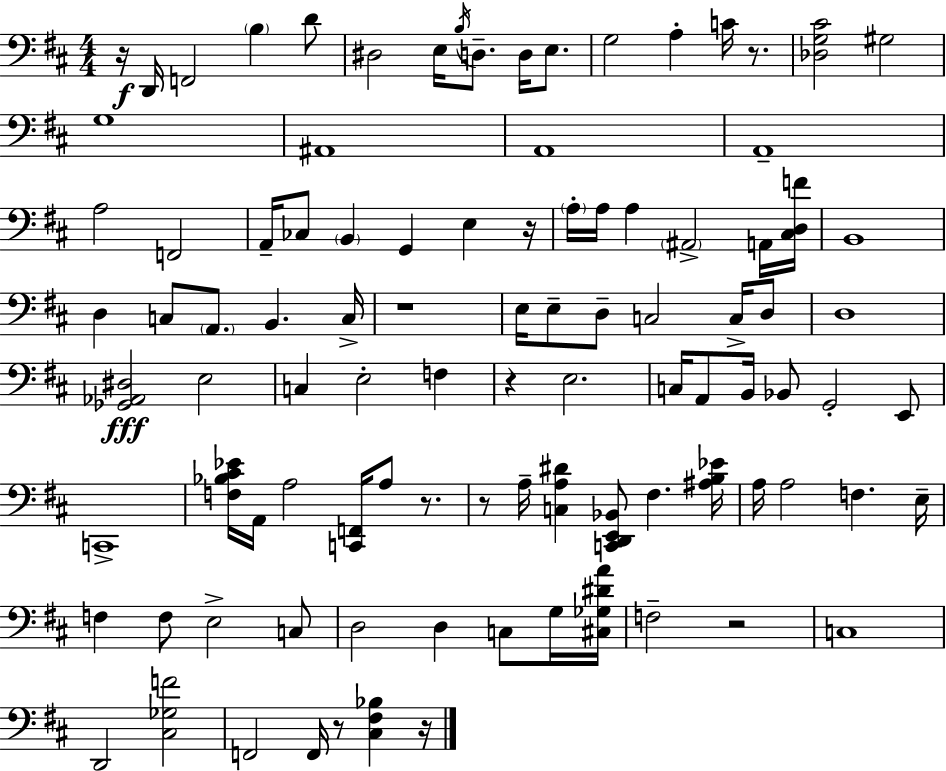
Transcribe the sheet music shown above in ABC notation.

X:1
T:
M:4/4
L:1/8
K:D clef=bass
!f!z/2 D,,/2 =F,,4 B,2 D | ^D,4 E,/2 {/B,/2} !tenuto!=D,3/2 =D,/2 E,3/2 | G,4 .A,2 =C/2 z3/2 | [_D,G,C]4 ^G,4 |
G,8 | ^A,,8 | A,,8 | !tenuto!A,,8 |
A,4 =F,,4 | !tenuto!A,,/2 _C, B,,2 G,,2 E,2 z/2 | .A,/2 A,/2 A,2 !accent!^A,,4 =A,,/2 [C,D,=F]/2 | B,,8 |
D,2 =C, A,,3/2 B,,3 !accent!=C,/2 | z8 | E,/2 !tenuto!E, !tenuto!D, =C,4 !accent!=C,/2 D, | D,8 |
!fff![_G,,_A,,^D,]4 E,4 | =C,2 .E,4 =F,2 | z2 E,6 | =C,/2 A,, B,,/2 _B,, .G,,4 E,, |
!accent!=C,,8 | [=F,_B,C_E]/2 A,,/2 A,4 [=C,,=F,,]/2 A, z3/2 | z !tenuto!A,/2 [=C,A,^D]2 [=C,,=D,,E,,_B,,] F,3 [^A,=B,_E]/2 | A,/2 A,4 =F,3 !tenuto!E,/2 |
=F,2 =F, !accent!E,4 =C, | D,4 D,2 =C, G,/2 [^C,_G,^DA]/2 | !tenuto!=F,4 z4 | =C,8 |
D,,4 [C,_G,=F]4 | =F,,4 =F,,/2 z [C,^F,_B,]2 z/2 |]